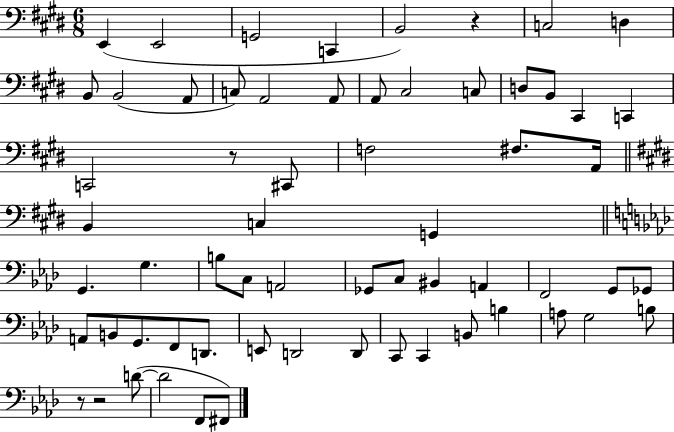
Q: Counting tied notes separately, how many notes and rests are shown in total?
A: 63